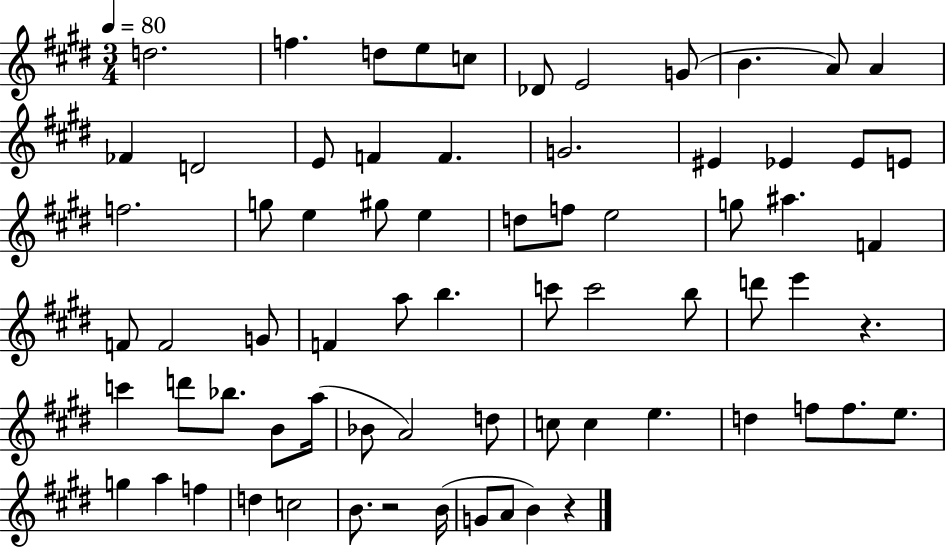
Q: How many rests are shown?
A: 3